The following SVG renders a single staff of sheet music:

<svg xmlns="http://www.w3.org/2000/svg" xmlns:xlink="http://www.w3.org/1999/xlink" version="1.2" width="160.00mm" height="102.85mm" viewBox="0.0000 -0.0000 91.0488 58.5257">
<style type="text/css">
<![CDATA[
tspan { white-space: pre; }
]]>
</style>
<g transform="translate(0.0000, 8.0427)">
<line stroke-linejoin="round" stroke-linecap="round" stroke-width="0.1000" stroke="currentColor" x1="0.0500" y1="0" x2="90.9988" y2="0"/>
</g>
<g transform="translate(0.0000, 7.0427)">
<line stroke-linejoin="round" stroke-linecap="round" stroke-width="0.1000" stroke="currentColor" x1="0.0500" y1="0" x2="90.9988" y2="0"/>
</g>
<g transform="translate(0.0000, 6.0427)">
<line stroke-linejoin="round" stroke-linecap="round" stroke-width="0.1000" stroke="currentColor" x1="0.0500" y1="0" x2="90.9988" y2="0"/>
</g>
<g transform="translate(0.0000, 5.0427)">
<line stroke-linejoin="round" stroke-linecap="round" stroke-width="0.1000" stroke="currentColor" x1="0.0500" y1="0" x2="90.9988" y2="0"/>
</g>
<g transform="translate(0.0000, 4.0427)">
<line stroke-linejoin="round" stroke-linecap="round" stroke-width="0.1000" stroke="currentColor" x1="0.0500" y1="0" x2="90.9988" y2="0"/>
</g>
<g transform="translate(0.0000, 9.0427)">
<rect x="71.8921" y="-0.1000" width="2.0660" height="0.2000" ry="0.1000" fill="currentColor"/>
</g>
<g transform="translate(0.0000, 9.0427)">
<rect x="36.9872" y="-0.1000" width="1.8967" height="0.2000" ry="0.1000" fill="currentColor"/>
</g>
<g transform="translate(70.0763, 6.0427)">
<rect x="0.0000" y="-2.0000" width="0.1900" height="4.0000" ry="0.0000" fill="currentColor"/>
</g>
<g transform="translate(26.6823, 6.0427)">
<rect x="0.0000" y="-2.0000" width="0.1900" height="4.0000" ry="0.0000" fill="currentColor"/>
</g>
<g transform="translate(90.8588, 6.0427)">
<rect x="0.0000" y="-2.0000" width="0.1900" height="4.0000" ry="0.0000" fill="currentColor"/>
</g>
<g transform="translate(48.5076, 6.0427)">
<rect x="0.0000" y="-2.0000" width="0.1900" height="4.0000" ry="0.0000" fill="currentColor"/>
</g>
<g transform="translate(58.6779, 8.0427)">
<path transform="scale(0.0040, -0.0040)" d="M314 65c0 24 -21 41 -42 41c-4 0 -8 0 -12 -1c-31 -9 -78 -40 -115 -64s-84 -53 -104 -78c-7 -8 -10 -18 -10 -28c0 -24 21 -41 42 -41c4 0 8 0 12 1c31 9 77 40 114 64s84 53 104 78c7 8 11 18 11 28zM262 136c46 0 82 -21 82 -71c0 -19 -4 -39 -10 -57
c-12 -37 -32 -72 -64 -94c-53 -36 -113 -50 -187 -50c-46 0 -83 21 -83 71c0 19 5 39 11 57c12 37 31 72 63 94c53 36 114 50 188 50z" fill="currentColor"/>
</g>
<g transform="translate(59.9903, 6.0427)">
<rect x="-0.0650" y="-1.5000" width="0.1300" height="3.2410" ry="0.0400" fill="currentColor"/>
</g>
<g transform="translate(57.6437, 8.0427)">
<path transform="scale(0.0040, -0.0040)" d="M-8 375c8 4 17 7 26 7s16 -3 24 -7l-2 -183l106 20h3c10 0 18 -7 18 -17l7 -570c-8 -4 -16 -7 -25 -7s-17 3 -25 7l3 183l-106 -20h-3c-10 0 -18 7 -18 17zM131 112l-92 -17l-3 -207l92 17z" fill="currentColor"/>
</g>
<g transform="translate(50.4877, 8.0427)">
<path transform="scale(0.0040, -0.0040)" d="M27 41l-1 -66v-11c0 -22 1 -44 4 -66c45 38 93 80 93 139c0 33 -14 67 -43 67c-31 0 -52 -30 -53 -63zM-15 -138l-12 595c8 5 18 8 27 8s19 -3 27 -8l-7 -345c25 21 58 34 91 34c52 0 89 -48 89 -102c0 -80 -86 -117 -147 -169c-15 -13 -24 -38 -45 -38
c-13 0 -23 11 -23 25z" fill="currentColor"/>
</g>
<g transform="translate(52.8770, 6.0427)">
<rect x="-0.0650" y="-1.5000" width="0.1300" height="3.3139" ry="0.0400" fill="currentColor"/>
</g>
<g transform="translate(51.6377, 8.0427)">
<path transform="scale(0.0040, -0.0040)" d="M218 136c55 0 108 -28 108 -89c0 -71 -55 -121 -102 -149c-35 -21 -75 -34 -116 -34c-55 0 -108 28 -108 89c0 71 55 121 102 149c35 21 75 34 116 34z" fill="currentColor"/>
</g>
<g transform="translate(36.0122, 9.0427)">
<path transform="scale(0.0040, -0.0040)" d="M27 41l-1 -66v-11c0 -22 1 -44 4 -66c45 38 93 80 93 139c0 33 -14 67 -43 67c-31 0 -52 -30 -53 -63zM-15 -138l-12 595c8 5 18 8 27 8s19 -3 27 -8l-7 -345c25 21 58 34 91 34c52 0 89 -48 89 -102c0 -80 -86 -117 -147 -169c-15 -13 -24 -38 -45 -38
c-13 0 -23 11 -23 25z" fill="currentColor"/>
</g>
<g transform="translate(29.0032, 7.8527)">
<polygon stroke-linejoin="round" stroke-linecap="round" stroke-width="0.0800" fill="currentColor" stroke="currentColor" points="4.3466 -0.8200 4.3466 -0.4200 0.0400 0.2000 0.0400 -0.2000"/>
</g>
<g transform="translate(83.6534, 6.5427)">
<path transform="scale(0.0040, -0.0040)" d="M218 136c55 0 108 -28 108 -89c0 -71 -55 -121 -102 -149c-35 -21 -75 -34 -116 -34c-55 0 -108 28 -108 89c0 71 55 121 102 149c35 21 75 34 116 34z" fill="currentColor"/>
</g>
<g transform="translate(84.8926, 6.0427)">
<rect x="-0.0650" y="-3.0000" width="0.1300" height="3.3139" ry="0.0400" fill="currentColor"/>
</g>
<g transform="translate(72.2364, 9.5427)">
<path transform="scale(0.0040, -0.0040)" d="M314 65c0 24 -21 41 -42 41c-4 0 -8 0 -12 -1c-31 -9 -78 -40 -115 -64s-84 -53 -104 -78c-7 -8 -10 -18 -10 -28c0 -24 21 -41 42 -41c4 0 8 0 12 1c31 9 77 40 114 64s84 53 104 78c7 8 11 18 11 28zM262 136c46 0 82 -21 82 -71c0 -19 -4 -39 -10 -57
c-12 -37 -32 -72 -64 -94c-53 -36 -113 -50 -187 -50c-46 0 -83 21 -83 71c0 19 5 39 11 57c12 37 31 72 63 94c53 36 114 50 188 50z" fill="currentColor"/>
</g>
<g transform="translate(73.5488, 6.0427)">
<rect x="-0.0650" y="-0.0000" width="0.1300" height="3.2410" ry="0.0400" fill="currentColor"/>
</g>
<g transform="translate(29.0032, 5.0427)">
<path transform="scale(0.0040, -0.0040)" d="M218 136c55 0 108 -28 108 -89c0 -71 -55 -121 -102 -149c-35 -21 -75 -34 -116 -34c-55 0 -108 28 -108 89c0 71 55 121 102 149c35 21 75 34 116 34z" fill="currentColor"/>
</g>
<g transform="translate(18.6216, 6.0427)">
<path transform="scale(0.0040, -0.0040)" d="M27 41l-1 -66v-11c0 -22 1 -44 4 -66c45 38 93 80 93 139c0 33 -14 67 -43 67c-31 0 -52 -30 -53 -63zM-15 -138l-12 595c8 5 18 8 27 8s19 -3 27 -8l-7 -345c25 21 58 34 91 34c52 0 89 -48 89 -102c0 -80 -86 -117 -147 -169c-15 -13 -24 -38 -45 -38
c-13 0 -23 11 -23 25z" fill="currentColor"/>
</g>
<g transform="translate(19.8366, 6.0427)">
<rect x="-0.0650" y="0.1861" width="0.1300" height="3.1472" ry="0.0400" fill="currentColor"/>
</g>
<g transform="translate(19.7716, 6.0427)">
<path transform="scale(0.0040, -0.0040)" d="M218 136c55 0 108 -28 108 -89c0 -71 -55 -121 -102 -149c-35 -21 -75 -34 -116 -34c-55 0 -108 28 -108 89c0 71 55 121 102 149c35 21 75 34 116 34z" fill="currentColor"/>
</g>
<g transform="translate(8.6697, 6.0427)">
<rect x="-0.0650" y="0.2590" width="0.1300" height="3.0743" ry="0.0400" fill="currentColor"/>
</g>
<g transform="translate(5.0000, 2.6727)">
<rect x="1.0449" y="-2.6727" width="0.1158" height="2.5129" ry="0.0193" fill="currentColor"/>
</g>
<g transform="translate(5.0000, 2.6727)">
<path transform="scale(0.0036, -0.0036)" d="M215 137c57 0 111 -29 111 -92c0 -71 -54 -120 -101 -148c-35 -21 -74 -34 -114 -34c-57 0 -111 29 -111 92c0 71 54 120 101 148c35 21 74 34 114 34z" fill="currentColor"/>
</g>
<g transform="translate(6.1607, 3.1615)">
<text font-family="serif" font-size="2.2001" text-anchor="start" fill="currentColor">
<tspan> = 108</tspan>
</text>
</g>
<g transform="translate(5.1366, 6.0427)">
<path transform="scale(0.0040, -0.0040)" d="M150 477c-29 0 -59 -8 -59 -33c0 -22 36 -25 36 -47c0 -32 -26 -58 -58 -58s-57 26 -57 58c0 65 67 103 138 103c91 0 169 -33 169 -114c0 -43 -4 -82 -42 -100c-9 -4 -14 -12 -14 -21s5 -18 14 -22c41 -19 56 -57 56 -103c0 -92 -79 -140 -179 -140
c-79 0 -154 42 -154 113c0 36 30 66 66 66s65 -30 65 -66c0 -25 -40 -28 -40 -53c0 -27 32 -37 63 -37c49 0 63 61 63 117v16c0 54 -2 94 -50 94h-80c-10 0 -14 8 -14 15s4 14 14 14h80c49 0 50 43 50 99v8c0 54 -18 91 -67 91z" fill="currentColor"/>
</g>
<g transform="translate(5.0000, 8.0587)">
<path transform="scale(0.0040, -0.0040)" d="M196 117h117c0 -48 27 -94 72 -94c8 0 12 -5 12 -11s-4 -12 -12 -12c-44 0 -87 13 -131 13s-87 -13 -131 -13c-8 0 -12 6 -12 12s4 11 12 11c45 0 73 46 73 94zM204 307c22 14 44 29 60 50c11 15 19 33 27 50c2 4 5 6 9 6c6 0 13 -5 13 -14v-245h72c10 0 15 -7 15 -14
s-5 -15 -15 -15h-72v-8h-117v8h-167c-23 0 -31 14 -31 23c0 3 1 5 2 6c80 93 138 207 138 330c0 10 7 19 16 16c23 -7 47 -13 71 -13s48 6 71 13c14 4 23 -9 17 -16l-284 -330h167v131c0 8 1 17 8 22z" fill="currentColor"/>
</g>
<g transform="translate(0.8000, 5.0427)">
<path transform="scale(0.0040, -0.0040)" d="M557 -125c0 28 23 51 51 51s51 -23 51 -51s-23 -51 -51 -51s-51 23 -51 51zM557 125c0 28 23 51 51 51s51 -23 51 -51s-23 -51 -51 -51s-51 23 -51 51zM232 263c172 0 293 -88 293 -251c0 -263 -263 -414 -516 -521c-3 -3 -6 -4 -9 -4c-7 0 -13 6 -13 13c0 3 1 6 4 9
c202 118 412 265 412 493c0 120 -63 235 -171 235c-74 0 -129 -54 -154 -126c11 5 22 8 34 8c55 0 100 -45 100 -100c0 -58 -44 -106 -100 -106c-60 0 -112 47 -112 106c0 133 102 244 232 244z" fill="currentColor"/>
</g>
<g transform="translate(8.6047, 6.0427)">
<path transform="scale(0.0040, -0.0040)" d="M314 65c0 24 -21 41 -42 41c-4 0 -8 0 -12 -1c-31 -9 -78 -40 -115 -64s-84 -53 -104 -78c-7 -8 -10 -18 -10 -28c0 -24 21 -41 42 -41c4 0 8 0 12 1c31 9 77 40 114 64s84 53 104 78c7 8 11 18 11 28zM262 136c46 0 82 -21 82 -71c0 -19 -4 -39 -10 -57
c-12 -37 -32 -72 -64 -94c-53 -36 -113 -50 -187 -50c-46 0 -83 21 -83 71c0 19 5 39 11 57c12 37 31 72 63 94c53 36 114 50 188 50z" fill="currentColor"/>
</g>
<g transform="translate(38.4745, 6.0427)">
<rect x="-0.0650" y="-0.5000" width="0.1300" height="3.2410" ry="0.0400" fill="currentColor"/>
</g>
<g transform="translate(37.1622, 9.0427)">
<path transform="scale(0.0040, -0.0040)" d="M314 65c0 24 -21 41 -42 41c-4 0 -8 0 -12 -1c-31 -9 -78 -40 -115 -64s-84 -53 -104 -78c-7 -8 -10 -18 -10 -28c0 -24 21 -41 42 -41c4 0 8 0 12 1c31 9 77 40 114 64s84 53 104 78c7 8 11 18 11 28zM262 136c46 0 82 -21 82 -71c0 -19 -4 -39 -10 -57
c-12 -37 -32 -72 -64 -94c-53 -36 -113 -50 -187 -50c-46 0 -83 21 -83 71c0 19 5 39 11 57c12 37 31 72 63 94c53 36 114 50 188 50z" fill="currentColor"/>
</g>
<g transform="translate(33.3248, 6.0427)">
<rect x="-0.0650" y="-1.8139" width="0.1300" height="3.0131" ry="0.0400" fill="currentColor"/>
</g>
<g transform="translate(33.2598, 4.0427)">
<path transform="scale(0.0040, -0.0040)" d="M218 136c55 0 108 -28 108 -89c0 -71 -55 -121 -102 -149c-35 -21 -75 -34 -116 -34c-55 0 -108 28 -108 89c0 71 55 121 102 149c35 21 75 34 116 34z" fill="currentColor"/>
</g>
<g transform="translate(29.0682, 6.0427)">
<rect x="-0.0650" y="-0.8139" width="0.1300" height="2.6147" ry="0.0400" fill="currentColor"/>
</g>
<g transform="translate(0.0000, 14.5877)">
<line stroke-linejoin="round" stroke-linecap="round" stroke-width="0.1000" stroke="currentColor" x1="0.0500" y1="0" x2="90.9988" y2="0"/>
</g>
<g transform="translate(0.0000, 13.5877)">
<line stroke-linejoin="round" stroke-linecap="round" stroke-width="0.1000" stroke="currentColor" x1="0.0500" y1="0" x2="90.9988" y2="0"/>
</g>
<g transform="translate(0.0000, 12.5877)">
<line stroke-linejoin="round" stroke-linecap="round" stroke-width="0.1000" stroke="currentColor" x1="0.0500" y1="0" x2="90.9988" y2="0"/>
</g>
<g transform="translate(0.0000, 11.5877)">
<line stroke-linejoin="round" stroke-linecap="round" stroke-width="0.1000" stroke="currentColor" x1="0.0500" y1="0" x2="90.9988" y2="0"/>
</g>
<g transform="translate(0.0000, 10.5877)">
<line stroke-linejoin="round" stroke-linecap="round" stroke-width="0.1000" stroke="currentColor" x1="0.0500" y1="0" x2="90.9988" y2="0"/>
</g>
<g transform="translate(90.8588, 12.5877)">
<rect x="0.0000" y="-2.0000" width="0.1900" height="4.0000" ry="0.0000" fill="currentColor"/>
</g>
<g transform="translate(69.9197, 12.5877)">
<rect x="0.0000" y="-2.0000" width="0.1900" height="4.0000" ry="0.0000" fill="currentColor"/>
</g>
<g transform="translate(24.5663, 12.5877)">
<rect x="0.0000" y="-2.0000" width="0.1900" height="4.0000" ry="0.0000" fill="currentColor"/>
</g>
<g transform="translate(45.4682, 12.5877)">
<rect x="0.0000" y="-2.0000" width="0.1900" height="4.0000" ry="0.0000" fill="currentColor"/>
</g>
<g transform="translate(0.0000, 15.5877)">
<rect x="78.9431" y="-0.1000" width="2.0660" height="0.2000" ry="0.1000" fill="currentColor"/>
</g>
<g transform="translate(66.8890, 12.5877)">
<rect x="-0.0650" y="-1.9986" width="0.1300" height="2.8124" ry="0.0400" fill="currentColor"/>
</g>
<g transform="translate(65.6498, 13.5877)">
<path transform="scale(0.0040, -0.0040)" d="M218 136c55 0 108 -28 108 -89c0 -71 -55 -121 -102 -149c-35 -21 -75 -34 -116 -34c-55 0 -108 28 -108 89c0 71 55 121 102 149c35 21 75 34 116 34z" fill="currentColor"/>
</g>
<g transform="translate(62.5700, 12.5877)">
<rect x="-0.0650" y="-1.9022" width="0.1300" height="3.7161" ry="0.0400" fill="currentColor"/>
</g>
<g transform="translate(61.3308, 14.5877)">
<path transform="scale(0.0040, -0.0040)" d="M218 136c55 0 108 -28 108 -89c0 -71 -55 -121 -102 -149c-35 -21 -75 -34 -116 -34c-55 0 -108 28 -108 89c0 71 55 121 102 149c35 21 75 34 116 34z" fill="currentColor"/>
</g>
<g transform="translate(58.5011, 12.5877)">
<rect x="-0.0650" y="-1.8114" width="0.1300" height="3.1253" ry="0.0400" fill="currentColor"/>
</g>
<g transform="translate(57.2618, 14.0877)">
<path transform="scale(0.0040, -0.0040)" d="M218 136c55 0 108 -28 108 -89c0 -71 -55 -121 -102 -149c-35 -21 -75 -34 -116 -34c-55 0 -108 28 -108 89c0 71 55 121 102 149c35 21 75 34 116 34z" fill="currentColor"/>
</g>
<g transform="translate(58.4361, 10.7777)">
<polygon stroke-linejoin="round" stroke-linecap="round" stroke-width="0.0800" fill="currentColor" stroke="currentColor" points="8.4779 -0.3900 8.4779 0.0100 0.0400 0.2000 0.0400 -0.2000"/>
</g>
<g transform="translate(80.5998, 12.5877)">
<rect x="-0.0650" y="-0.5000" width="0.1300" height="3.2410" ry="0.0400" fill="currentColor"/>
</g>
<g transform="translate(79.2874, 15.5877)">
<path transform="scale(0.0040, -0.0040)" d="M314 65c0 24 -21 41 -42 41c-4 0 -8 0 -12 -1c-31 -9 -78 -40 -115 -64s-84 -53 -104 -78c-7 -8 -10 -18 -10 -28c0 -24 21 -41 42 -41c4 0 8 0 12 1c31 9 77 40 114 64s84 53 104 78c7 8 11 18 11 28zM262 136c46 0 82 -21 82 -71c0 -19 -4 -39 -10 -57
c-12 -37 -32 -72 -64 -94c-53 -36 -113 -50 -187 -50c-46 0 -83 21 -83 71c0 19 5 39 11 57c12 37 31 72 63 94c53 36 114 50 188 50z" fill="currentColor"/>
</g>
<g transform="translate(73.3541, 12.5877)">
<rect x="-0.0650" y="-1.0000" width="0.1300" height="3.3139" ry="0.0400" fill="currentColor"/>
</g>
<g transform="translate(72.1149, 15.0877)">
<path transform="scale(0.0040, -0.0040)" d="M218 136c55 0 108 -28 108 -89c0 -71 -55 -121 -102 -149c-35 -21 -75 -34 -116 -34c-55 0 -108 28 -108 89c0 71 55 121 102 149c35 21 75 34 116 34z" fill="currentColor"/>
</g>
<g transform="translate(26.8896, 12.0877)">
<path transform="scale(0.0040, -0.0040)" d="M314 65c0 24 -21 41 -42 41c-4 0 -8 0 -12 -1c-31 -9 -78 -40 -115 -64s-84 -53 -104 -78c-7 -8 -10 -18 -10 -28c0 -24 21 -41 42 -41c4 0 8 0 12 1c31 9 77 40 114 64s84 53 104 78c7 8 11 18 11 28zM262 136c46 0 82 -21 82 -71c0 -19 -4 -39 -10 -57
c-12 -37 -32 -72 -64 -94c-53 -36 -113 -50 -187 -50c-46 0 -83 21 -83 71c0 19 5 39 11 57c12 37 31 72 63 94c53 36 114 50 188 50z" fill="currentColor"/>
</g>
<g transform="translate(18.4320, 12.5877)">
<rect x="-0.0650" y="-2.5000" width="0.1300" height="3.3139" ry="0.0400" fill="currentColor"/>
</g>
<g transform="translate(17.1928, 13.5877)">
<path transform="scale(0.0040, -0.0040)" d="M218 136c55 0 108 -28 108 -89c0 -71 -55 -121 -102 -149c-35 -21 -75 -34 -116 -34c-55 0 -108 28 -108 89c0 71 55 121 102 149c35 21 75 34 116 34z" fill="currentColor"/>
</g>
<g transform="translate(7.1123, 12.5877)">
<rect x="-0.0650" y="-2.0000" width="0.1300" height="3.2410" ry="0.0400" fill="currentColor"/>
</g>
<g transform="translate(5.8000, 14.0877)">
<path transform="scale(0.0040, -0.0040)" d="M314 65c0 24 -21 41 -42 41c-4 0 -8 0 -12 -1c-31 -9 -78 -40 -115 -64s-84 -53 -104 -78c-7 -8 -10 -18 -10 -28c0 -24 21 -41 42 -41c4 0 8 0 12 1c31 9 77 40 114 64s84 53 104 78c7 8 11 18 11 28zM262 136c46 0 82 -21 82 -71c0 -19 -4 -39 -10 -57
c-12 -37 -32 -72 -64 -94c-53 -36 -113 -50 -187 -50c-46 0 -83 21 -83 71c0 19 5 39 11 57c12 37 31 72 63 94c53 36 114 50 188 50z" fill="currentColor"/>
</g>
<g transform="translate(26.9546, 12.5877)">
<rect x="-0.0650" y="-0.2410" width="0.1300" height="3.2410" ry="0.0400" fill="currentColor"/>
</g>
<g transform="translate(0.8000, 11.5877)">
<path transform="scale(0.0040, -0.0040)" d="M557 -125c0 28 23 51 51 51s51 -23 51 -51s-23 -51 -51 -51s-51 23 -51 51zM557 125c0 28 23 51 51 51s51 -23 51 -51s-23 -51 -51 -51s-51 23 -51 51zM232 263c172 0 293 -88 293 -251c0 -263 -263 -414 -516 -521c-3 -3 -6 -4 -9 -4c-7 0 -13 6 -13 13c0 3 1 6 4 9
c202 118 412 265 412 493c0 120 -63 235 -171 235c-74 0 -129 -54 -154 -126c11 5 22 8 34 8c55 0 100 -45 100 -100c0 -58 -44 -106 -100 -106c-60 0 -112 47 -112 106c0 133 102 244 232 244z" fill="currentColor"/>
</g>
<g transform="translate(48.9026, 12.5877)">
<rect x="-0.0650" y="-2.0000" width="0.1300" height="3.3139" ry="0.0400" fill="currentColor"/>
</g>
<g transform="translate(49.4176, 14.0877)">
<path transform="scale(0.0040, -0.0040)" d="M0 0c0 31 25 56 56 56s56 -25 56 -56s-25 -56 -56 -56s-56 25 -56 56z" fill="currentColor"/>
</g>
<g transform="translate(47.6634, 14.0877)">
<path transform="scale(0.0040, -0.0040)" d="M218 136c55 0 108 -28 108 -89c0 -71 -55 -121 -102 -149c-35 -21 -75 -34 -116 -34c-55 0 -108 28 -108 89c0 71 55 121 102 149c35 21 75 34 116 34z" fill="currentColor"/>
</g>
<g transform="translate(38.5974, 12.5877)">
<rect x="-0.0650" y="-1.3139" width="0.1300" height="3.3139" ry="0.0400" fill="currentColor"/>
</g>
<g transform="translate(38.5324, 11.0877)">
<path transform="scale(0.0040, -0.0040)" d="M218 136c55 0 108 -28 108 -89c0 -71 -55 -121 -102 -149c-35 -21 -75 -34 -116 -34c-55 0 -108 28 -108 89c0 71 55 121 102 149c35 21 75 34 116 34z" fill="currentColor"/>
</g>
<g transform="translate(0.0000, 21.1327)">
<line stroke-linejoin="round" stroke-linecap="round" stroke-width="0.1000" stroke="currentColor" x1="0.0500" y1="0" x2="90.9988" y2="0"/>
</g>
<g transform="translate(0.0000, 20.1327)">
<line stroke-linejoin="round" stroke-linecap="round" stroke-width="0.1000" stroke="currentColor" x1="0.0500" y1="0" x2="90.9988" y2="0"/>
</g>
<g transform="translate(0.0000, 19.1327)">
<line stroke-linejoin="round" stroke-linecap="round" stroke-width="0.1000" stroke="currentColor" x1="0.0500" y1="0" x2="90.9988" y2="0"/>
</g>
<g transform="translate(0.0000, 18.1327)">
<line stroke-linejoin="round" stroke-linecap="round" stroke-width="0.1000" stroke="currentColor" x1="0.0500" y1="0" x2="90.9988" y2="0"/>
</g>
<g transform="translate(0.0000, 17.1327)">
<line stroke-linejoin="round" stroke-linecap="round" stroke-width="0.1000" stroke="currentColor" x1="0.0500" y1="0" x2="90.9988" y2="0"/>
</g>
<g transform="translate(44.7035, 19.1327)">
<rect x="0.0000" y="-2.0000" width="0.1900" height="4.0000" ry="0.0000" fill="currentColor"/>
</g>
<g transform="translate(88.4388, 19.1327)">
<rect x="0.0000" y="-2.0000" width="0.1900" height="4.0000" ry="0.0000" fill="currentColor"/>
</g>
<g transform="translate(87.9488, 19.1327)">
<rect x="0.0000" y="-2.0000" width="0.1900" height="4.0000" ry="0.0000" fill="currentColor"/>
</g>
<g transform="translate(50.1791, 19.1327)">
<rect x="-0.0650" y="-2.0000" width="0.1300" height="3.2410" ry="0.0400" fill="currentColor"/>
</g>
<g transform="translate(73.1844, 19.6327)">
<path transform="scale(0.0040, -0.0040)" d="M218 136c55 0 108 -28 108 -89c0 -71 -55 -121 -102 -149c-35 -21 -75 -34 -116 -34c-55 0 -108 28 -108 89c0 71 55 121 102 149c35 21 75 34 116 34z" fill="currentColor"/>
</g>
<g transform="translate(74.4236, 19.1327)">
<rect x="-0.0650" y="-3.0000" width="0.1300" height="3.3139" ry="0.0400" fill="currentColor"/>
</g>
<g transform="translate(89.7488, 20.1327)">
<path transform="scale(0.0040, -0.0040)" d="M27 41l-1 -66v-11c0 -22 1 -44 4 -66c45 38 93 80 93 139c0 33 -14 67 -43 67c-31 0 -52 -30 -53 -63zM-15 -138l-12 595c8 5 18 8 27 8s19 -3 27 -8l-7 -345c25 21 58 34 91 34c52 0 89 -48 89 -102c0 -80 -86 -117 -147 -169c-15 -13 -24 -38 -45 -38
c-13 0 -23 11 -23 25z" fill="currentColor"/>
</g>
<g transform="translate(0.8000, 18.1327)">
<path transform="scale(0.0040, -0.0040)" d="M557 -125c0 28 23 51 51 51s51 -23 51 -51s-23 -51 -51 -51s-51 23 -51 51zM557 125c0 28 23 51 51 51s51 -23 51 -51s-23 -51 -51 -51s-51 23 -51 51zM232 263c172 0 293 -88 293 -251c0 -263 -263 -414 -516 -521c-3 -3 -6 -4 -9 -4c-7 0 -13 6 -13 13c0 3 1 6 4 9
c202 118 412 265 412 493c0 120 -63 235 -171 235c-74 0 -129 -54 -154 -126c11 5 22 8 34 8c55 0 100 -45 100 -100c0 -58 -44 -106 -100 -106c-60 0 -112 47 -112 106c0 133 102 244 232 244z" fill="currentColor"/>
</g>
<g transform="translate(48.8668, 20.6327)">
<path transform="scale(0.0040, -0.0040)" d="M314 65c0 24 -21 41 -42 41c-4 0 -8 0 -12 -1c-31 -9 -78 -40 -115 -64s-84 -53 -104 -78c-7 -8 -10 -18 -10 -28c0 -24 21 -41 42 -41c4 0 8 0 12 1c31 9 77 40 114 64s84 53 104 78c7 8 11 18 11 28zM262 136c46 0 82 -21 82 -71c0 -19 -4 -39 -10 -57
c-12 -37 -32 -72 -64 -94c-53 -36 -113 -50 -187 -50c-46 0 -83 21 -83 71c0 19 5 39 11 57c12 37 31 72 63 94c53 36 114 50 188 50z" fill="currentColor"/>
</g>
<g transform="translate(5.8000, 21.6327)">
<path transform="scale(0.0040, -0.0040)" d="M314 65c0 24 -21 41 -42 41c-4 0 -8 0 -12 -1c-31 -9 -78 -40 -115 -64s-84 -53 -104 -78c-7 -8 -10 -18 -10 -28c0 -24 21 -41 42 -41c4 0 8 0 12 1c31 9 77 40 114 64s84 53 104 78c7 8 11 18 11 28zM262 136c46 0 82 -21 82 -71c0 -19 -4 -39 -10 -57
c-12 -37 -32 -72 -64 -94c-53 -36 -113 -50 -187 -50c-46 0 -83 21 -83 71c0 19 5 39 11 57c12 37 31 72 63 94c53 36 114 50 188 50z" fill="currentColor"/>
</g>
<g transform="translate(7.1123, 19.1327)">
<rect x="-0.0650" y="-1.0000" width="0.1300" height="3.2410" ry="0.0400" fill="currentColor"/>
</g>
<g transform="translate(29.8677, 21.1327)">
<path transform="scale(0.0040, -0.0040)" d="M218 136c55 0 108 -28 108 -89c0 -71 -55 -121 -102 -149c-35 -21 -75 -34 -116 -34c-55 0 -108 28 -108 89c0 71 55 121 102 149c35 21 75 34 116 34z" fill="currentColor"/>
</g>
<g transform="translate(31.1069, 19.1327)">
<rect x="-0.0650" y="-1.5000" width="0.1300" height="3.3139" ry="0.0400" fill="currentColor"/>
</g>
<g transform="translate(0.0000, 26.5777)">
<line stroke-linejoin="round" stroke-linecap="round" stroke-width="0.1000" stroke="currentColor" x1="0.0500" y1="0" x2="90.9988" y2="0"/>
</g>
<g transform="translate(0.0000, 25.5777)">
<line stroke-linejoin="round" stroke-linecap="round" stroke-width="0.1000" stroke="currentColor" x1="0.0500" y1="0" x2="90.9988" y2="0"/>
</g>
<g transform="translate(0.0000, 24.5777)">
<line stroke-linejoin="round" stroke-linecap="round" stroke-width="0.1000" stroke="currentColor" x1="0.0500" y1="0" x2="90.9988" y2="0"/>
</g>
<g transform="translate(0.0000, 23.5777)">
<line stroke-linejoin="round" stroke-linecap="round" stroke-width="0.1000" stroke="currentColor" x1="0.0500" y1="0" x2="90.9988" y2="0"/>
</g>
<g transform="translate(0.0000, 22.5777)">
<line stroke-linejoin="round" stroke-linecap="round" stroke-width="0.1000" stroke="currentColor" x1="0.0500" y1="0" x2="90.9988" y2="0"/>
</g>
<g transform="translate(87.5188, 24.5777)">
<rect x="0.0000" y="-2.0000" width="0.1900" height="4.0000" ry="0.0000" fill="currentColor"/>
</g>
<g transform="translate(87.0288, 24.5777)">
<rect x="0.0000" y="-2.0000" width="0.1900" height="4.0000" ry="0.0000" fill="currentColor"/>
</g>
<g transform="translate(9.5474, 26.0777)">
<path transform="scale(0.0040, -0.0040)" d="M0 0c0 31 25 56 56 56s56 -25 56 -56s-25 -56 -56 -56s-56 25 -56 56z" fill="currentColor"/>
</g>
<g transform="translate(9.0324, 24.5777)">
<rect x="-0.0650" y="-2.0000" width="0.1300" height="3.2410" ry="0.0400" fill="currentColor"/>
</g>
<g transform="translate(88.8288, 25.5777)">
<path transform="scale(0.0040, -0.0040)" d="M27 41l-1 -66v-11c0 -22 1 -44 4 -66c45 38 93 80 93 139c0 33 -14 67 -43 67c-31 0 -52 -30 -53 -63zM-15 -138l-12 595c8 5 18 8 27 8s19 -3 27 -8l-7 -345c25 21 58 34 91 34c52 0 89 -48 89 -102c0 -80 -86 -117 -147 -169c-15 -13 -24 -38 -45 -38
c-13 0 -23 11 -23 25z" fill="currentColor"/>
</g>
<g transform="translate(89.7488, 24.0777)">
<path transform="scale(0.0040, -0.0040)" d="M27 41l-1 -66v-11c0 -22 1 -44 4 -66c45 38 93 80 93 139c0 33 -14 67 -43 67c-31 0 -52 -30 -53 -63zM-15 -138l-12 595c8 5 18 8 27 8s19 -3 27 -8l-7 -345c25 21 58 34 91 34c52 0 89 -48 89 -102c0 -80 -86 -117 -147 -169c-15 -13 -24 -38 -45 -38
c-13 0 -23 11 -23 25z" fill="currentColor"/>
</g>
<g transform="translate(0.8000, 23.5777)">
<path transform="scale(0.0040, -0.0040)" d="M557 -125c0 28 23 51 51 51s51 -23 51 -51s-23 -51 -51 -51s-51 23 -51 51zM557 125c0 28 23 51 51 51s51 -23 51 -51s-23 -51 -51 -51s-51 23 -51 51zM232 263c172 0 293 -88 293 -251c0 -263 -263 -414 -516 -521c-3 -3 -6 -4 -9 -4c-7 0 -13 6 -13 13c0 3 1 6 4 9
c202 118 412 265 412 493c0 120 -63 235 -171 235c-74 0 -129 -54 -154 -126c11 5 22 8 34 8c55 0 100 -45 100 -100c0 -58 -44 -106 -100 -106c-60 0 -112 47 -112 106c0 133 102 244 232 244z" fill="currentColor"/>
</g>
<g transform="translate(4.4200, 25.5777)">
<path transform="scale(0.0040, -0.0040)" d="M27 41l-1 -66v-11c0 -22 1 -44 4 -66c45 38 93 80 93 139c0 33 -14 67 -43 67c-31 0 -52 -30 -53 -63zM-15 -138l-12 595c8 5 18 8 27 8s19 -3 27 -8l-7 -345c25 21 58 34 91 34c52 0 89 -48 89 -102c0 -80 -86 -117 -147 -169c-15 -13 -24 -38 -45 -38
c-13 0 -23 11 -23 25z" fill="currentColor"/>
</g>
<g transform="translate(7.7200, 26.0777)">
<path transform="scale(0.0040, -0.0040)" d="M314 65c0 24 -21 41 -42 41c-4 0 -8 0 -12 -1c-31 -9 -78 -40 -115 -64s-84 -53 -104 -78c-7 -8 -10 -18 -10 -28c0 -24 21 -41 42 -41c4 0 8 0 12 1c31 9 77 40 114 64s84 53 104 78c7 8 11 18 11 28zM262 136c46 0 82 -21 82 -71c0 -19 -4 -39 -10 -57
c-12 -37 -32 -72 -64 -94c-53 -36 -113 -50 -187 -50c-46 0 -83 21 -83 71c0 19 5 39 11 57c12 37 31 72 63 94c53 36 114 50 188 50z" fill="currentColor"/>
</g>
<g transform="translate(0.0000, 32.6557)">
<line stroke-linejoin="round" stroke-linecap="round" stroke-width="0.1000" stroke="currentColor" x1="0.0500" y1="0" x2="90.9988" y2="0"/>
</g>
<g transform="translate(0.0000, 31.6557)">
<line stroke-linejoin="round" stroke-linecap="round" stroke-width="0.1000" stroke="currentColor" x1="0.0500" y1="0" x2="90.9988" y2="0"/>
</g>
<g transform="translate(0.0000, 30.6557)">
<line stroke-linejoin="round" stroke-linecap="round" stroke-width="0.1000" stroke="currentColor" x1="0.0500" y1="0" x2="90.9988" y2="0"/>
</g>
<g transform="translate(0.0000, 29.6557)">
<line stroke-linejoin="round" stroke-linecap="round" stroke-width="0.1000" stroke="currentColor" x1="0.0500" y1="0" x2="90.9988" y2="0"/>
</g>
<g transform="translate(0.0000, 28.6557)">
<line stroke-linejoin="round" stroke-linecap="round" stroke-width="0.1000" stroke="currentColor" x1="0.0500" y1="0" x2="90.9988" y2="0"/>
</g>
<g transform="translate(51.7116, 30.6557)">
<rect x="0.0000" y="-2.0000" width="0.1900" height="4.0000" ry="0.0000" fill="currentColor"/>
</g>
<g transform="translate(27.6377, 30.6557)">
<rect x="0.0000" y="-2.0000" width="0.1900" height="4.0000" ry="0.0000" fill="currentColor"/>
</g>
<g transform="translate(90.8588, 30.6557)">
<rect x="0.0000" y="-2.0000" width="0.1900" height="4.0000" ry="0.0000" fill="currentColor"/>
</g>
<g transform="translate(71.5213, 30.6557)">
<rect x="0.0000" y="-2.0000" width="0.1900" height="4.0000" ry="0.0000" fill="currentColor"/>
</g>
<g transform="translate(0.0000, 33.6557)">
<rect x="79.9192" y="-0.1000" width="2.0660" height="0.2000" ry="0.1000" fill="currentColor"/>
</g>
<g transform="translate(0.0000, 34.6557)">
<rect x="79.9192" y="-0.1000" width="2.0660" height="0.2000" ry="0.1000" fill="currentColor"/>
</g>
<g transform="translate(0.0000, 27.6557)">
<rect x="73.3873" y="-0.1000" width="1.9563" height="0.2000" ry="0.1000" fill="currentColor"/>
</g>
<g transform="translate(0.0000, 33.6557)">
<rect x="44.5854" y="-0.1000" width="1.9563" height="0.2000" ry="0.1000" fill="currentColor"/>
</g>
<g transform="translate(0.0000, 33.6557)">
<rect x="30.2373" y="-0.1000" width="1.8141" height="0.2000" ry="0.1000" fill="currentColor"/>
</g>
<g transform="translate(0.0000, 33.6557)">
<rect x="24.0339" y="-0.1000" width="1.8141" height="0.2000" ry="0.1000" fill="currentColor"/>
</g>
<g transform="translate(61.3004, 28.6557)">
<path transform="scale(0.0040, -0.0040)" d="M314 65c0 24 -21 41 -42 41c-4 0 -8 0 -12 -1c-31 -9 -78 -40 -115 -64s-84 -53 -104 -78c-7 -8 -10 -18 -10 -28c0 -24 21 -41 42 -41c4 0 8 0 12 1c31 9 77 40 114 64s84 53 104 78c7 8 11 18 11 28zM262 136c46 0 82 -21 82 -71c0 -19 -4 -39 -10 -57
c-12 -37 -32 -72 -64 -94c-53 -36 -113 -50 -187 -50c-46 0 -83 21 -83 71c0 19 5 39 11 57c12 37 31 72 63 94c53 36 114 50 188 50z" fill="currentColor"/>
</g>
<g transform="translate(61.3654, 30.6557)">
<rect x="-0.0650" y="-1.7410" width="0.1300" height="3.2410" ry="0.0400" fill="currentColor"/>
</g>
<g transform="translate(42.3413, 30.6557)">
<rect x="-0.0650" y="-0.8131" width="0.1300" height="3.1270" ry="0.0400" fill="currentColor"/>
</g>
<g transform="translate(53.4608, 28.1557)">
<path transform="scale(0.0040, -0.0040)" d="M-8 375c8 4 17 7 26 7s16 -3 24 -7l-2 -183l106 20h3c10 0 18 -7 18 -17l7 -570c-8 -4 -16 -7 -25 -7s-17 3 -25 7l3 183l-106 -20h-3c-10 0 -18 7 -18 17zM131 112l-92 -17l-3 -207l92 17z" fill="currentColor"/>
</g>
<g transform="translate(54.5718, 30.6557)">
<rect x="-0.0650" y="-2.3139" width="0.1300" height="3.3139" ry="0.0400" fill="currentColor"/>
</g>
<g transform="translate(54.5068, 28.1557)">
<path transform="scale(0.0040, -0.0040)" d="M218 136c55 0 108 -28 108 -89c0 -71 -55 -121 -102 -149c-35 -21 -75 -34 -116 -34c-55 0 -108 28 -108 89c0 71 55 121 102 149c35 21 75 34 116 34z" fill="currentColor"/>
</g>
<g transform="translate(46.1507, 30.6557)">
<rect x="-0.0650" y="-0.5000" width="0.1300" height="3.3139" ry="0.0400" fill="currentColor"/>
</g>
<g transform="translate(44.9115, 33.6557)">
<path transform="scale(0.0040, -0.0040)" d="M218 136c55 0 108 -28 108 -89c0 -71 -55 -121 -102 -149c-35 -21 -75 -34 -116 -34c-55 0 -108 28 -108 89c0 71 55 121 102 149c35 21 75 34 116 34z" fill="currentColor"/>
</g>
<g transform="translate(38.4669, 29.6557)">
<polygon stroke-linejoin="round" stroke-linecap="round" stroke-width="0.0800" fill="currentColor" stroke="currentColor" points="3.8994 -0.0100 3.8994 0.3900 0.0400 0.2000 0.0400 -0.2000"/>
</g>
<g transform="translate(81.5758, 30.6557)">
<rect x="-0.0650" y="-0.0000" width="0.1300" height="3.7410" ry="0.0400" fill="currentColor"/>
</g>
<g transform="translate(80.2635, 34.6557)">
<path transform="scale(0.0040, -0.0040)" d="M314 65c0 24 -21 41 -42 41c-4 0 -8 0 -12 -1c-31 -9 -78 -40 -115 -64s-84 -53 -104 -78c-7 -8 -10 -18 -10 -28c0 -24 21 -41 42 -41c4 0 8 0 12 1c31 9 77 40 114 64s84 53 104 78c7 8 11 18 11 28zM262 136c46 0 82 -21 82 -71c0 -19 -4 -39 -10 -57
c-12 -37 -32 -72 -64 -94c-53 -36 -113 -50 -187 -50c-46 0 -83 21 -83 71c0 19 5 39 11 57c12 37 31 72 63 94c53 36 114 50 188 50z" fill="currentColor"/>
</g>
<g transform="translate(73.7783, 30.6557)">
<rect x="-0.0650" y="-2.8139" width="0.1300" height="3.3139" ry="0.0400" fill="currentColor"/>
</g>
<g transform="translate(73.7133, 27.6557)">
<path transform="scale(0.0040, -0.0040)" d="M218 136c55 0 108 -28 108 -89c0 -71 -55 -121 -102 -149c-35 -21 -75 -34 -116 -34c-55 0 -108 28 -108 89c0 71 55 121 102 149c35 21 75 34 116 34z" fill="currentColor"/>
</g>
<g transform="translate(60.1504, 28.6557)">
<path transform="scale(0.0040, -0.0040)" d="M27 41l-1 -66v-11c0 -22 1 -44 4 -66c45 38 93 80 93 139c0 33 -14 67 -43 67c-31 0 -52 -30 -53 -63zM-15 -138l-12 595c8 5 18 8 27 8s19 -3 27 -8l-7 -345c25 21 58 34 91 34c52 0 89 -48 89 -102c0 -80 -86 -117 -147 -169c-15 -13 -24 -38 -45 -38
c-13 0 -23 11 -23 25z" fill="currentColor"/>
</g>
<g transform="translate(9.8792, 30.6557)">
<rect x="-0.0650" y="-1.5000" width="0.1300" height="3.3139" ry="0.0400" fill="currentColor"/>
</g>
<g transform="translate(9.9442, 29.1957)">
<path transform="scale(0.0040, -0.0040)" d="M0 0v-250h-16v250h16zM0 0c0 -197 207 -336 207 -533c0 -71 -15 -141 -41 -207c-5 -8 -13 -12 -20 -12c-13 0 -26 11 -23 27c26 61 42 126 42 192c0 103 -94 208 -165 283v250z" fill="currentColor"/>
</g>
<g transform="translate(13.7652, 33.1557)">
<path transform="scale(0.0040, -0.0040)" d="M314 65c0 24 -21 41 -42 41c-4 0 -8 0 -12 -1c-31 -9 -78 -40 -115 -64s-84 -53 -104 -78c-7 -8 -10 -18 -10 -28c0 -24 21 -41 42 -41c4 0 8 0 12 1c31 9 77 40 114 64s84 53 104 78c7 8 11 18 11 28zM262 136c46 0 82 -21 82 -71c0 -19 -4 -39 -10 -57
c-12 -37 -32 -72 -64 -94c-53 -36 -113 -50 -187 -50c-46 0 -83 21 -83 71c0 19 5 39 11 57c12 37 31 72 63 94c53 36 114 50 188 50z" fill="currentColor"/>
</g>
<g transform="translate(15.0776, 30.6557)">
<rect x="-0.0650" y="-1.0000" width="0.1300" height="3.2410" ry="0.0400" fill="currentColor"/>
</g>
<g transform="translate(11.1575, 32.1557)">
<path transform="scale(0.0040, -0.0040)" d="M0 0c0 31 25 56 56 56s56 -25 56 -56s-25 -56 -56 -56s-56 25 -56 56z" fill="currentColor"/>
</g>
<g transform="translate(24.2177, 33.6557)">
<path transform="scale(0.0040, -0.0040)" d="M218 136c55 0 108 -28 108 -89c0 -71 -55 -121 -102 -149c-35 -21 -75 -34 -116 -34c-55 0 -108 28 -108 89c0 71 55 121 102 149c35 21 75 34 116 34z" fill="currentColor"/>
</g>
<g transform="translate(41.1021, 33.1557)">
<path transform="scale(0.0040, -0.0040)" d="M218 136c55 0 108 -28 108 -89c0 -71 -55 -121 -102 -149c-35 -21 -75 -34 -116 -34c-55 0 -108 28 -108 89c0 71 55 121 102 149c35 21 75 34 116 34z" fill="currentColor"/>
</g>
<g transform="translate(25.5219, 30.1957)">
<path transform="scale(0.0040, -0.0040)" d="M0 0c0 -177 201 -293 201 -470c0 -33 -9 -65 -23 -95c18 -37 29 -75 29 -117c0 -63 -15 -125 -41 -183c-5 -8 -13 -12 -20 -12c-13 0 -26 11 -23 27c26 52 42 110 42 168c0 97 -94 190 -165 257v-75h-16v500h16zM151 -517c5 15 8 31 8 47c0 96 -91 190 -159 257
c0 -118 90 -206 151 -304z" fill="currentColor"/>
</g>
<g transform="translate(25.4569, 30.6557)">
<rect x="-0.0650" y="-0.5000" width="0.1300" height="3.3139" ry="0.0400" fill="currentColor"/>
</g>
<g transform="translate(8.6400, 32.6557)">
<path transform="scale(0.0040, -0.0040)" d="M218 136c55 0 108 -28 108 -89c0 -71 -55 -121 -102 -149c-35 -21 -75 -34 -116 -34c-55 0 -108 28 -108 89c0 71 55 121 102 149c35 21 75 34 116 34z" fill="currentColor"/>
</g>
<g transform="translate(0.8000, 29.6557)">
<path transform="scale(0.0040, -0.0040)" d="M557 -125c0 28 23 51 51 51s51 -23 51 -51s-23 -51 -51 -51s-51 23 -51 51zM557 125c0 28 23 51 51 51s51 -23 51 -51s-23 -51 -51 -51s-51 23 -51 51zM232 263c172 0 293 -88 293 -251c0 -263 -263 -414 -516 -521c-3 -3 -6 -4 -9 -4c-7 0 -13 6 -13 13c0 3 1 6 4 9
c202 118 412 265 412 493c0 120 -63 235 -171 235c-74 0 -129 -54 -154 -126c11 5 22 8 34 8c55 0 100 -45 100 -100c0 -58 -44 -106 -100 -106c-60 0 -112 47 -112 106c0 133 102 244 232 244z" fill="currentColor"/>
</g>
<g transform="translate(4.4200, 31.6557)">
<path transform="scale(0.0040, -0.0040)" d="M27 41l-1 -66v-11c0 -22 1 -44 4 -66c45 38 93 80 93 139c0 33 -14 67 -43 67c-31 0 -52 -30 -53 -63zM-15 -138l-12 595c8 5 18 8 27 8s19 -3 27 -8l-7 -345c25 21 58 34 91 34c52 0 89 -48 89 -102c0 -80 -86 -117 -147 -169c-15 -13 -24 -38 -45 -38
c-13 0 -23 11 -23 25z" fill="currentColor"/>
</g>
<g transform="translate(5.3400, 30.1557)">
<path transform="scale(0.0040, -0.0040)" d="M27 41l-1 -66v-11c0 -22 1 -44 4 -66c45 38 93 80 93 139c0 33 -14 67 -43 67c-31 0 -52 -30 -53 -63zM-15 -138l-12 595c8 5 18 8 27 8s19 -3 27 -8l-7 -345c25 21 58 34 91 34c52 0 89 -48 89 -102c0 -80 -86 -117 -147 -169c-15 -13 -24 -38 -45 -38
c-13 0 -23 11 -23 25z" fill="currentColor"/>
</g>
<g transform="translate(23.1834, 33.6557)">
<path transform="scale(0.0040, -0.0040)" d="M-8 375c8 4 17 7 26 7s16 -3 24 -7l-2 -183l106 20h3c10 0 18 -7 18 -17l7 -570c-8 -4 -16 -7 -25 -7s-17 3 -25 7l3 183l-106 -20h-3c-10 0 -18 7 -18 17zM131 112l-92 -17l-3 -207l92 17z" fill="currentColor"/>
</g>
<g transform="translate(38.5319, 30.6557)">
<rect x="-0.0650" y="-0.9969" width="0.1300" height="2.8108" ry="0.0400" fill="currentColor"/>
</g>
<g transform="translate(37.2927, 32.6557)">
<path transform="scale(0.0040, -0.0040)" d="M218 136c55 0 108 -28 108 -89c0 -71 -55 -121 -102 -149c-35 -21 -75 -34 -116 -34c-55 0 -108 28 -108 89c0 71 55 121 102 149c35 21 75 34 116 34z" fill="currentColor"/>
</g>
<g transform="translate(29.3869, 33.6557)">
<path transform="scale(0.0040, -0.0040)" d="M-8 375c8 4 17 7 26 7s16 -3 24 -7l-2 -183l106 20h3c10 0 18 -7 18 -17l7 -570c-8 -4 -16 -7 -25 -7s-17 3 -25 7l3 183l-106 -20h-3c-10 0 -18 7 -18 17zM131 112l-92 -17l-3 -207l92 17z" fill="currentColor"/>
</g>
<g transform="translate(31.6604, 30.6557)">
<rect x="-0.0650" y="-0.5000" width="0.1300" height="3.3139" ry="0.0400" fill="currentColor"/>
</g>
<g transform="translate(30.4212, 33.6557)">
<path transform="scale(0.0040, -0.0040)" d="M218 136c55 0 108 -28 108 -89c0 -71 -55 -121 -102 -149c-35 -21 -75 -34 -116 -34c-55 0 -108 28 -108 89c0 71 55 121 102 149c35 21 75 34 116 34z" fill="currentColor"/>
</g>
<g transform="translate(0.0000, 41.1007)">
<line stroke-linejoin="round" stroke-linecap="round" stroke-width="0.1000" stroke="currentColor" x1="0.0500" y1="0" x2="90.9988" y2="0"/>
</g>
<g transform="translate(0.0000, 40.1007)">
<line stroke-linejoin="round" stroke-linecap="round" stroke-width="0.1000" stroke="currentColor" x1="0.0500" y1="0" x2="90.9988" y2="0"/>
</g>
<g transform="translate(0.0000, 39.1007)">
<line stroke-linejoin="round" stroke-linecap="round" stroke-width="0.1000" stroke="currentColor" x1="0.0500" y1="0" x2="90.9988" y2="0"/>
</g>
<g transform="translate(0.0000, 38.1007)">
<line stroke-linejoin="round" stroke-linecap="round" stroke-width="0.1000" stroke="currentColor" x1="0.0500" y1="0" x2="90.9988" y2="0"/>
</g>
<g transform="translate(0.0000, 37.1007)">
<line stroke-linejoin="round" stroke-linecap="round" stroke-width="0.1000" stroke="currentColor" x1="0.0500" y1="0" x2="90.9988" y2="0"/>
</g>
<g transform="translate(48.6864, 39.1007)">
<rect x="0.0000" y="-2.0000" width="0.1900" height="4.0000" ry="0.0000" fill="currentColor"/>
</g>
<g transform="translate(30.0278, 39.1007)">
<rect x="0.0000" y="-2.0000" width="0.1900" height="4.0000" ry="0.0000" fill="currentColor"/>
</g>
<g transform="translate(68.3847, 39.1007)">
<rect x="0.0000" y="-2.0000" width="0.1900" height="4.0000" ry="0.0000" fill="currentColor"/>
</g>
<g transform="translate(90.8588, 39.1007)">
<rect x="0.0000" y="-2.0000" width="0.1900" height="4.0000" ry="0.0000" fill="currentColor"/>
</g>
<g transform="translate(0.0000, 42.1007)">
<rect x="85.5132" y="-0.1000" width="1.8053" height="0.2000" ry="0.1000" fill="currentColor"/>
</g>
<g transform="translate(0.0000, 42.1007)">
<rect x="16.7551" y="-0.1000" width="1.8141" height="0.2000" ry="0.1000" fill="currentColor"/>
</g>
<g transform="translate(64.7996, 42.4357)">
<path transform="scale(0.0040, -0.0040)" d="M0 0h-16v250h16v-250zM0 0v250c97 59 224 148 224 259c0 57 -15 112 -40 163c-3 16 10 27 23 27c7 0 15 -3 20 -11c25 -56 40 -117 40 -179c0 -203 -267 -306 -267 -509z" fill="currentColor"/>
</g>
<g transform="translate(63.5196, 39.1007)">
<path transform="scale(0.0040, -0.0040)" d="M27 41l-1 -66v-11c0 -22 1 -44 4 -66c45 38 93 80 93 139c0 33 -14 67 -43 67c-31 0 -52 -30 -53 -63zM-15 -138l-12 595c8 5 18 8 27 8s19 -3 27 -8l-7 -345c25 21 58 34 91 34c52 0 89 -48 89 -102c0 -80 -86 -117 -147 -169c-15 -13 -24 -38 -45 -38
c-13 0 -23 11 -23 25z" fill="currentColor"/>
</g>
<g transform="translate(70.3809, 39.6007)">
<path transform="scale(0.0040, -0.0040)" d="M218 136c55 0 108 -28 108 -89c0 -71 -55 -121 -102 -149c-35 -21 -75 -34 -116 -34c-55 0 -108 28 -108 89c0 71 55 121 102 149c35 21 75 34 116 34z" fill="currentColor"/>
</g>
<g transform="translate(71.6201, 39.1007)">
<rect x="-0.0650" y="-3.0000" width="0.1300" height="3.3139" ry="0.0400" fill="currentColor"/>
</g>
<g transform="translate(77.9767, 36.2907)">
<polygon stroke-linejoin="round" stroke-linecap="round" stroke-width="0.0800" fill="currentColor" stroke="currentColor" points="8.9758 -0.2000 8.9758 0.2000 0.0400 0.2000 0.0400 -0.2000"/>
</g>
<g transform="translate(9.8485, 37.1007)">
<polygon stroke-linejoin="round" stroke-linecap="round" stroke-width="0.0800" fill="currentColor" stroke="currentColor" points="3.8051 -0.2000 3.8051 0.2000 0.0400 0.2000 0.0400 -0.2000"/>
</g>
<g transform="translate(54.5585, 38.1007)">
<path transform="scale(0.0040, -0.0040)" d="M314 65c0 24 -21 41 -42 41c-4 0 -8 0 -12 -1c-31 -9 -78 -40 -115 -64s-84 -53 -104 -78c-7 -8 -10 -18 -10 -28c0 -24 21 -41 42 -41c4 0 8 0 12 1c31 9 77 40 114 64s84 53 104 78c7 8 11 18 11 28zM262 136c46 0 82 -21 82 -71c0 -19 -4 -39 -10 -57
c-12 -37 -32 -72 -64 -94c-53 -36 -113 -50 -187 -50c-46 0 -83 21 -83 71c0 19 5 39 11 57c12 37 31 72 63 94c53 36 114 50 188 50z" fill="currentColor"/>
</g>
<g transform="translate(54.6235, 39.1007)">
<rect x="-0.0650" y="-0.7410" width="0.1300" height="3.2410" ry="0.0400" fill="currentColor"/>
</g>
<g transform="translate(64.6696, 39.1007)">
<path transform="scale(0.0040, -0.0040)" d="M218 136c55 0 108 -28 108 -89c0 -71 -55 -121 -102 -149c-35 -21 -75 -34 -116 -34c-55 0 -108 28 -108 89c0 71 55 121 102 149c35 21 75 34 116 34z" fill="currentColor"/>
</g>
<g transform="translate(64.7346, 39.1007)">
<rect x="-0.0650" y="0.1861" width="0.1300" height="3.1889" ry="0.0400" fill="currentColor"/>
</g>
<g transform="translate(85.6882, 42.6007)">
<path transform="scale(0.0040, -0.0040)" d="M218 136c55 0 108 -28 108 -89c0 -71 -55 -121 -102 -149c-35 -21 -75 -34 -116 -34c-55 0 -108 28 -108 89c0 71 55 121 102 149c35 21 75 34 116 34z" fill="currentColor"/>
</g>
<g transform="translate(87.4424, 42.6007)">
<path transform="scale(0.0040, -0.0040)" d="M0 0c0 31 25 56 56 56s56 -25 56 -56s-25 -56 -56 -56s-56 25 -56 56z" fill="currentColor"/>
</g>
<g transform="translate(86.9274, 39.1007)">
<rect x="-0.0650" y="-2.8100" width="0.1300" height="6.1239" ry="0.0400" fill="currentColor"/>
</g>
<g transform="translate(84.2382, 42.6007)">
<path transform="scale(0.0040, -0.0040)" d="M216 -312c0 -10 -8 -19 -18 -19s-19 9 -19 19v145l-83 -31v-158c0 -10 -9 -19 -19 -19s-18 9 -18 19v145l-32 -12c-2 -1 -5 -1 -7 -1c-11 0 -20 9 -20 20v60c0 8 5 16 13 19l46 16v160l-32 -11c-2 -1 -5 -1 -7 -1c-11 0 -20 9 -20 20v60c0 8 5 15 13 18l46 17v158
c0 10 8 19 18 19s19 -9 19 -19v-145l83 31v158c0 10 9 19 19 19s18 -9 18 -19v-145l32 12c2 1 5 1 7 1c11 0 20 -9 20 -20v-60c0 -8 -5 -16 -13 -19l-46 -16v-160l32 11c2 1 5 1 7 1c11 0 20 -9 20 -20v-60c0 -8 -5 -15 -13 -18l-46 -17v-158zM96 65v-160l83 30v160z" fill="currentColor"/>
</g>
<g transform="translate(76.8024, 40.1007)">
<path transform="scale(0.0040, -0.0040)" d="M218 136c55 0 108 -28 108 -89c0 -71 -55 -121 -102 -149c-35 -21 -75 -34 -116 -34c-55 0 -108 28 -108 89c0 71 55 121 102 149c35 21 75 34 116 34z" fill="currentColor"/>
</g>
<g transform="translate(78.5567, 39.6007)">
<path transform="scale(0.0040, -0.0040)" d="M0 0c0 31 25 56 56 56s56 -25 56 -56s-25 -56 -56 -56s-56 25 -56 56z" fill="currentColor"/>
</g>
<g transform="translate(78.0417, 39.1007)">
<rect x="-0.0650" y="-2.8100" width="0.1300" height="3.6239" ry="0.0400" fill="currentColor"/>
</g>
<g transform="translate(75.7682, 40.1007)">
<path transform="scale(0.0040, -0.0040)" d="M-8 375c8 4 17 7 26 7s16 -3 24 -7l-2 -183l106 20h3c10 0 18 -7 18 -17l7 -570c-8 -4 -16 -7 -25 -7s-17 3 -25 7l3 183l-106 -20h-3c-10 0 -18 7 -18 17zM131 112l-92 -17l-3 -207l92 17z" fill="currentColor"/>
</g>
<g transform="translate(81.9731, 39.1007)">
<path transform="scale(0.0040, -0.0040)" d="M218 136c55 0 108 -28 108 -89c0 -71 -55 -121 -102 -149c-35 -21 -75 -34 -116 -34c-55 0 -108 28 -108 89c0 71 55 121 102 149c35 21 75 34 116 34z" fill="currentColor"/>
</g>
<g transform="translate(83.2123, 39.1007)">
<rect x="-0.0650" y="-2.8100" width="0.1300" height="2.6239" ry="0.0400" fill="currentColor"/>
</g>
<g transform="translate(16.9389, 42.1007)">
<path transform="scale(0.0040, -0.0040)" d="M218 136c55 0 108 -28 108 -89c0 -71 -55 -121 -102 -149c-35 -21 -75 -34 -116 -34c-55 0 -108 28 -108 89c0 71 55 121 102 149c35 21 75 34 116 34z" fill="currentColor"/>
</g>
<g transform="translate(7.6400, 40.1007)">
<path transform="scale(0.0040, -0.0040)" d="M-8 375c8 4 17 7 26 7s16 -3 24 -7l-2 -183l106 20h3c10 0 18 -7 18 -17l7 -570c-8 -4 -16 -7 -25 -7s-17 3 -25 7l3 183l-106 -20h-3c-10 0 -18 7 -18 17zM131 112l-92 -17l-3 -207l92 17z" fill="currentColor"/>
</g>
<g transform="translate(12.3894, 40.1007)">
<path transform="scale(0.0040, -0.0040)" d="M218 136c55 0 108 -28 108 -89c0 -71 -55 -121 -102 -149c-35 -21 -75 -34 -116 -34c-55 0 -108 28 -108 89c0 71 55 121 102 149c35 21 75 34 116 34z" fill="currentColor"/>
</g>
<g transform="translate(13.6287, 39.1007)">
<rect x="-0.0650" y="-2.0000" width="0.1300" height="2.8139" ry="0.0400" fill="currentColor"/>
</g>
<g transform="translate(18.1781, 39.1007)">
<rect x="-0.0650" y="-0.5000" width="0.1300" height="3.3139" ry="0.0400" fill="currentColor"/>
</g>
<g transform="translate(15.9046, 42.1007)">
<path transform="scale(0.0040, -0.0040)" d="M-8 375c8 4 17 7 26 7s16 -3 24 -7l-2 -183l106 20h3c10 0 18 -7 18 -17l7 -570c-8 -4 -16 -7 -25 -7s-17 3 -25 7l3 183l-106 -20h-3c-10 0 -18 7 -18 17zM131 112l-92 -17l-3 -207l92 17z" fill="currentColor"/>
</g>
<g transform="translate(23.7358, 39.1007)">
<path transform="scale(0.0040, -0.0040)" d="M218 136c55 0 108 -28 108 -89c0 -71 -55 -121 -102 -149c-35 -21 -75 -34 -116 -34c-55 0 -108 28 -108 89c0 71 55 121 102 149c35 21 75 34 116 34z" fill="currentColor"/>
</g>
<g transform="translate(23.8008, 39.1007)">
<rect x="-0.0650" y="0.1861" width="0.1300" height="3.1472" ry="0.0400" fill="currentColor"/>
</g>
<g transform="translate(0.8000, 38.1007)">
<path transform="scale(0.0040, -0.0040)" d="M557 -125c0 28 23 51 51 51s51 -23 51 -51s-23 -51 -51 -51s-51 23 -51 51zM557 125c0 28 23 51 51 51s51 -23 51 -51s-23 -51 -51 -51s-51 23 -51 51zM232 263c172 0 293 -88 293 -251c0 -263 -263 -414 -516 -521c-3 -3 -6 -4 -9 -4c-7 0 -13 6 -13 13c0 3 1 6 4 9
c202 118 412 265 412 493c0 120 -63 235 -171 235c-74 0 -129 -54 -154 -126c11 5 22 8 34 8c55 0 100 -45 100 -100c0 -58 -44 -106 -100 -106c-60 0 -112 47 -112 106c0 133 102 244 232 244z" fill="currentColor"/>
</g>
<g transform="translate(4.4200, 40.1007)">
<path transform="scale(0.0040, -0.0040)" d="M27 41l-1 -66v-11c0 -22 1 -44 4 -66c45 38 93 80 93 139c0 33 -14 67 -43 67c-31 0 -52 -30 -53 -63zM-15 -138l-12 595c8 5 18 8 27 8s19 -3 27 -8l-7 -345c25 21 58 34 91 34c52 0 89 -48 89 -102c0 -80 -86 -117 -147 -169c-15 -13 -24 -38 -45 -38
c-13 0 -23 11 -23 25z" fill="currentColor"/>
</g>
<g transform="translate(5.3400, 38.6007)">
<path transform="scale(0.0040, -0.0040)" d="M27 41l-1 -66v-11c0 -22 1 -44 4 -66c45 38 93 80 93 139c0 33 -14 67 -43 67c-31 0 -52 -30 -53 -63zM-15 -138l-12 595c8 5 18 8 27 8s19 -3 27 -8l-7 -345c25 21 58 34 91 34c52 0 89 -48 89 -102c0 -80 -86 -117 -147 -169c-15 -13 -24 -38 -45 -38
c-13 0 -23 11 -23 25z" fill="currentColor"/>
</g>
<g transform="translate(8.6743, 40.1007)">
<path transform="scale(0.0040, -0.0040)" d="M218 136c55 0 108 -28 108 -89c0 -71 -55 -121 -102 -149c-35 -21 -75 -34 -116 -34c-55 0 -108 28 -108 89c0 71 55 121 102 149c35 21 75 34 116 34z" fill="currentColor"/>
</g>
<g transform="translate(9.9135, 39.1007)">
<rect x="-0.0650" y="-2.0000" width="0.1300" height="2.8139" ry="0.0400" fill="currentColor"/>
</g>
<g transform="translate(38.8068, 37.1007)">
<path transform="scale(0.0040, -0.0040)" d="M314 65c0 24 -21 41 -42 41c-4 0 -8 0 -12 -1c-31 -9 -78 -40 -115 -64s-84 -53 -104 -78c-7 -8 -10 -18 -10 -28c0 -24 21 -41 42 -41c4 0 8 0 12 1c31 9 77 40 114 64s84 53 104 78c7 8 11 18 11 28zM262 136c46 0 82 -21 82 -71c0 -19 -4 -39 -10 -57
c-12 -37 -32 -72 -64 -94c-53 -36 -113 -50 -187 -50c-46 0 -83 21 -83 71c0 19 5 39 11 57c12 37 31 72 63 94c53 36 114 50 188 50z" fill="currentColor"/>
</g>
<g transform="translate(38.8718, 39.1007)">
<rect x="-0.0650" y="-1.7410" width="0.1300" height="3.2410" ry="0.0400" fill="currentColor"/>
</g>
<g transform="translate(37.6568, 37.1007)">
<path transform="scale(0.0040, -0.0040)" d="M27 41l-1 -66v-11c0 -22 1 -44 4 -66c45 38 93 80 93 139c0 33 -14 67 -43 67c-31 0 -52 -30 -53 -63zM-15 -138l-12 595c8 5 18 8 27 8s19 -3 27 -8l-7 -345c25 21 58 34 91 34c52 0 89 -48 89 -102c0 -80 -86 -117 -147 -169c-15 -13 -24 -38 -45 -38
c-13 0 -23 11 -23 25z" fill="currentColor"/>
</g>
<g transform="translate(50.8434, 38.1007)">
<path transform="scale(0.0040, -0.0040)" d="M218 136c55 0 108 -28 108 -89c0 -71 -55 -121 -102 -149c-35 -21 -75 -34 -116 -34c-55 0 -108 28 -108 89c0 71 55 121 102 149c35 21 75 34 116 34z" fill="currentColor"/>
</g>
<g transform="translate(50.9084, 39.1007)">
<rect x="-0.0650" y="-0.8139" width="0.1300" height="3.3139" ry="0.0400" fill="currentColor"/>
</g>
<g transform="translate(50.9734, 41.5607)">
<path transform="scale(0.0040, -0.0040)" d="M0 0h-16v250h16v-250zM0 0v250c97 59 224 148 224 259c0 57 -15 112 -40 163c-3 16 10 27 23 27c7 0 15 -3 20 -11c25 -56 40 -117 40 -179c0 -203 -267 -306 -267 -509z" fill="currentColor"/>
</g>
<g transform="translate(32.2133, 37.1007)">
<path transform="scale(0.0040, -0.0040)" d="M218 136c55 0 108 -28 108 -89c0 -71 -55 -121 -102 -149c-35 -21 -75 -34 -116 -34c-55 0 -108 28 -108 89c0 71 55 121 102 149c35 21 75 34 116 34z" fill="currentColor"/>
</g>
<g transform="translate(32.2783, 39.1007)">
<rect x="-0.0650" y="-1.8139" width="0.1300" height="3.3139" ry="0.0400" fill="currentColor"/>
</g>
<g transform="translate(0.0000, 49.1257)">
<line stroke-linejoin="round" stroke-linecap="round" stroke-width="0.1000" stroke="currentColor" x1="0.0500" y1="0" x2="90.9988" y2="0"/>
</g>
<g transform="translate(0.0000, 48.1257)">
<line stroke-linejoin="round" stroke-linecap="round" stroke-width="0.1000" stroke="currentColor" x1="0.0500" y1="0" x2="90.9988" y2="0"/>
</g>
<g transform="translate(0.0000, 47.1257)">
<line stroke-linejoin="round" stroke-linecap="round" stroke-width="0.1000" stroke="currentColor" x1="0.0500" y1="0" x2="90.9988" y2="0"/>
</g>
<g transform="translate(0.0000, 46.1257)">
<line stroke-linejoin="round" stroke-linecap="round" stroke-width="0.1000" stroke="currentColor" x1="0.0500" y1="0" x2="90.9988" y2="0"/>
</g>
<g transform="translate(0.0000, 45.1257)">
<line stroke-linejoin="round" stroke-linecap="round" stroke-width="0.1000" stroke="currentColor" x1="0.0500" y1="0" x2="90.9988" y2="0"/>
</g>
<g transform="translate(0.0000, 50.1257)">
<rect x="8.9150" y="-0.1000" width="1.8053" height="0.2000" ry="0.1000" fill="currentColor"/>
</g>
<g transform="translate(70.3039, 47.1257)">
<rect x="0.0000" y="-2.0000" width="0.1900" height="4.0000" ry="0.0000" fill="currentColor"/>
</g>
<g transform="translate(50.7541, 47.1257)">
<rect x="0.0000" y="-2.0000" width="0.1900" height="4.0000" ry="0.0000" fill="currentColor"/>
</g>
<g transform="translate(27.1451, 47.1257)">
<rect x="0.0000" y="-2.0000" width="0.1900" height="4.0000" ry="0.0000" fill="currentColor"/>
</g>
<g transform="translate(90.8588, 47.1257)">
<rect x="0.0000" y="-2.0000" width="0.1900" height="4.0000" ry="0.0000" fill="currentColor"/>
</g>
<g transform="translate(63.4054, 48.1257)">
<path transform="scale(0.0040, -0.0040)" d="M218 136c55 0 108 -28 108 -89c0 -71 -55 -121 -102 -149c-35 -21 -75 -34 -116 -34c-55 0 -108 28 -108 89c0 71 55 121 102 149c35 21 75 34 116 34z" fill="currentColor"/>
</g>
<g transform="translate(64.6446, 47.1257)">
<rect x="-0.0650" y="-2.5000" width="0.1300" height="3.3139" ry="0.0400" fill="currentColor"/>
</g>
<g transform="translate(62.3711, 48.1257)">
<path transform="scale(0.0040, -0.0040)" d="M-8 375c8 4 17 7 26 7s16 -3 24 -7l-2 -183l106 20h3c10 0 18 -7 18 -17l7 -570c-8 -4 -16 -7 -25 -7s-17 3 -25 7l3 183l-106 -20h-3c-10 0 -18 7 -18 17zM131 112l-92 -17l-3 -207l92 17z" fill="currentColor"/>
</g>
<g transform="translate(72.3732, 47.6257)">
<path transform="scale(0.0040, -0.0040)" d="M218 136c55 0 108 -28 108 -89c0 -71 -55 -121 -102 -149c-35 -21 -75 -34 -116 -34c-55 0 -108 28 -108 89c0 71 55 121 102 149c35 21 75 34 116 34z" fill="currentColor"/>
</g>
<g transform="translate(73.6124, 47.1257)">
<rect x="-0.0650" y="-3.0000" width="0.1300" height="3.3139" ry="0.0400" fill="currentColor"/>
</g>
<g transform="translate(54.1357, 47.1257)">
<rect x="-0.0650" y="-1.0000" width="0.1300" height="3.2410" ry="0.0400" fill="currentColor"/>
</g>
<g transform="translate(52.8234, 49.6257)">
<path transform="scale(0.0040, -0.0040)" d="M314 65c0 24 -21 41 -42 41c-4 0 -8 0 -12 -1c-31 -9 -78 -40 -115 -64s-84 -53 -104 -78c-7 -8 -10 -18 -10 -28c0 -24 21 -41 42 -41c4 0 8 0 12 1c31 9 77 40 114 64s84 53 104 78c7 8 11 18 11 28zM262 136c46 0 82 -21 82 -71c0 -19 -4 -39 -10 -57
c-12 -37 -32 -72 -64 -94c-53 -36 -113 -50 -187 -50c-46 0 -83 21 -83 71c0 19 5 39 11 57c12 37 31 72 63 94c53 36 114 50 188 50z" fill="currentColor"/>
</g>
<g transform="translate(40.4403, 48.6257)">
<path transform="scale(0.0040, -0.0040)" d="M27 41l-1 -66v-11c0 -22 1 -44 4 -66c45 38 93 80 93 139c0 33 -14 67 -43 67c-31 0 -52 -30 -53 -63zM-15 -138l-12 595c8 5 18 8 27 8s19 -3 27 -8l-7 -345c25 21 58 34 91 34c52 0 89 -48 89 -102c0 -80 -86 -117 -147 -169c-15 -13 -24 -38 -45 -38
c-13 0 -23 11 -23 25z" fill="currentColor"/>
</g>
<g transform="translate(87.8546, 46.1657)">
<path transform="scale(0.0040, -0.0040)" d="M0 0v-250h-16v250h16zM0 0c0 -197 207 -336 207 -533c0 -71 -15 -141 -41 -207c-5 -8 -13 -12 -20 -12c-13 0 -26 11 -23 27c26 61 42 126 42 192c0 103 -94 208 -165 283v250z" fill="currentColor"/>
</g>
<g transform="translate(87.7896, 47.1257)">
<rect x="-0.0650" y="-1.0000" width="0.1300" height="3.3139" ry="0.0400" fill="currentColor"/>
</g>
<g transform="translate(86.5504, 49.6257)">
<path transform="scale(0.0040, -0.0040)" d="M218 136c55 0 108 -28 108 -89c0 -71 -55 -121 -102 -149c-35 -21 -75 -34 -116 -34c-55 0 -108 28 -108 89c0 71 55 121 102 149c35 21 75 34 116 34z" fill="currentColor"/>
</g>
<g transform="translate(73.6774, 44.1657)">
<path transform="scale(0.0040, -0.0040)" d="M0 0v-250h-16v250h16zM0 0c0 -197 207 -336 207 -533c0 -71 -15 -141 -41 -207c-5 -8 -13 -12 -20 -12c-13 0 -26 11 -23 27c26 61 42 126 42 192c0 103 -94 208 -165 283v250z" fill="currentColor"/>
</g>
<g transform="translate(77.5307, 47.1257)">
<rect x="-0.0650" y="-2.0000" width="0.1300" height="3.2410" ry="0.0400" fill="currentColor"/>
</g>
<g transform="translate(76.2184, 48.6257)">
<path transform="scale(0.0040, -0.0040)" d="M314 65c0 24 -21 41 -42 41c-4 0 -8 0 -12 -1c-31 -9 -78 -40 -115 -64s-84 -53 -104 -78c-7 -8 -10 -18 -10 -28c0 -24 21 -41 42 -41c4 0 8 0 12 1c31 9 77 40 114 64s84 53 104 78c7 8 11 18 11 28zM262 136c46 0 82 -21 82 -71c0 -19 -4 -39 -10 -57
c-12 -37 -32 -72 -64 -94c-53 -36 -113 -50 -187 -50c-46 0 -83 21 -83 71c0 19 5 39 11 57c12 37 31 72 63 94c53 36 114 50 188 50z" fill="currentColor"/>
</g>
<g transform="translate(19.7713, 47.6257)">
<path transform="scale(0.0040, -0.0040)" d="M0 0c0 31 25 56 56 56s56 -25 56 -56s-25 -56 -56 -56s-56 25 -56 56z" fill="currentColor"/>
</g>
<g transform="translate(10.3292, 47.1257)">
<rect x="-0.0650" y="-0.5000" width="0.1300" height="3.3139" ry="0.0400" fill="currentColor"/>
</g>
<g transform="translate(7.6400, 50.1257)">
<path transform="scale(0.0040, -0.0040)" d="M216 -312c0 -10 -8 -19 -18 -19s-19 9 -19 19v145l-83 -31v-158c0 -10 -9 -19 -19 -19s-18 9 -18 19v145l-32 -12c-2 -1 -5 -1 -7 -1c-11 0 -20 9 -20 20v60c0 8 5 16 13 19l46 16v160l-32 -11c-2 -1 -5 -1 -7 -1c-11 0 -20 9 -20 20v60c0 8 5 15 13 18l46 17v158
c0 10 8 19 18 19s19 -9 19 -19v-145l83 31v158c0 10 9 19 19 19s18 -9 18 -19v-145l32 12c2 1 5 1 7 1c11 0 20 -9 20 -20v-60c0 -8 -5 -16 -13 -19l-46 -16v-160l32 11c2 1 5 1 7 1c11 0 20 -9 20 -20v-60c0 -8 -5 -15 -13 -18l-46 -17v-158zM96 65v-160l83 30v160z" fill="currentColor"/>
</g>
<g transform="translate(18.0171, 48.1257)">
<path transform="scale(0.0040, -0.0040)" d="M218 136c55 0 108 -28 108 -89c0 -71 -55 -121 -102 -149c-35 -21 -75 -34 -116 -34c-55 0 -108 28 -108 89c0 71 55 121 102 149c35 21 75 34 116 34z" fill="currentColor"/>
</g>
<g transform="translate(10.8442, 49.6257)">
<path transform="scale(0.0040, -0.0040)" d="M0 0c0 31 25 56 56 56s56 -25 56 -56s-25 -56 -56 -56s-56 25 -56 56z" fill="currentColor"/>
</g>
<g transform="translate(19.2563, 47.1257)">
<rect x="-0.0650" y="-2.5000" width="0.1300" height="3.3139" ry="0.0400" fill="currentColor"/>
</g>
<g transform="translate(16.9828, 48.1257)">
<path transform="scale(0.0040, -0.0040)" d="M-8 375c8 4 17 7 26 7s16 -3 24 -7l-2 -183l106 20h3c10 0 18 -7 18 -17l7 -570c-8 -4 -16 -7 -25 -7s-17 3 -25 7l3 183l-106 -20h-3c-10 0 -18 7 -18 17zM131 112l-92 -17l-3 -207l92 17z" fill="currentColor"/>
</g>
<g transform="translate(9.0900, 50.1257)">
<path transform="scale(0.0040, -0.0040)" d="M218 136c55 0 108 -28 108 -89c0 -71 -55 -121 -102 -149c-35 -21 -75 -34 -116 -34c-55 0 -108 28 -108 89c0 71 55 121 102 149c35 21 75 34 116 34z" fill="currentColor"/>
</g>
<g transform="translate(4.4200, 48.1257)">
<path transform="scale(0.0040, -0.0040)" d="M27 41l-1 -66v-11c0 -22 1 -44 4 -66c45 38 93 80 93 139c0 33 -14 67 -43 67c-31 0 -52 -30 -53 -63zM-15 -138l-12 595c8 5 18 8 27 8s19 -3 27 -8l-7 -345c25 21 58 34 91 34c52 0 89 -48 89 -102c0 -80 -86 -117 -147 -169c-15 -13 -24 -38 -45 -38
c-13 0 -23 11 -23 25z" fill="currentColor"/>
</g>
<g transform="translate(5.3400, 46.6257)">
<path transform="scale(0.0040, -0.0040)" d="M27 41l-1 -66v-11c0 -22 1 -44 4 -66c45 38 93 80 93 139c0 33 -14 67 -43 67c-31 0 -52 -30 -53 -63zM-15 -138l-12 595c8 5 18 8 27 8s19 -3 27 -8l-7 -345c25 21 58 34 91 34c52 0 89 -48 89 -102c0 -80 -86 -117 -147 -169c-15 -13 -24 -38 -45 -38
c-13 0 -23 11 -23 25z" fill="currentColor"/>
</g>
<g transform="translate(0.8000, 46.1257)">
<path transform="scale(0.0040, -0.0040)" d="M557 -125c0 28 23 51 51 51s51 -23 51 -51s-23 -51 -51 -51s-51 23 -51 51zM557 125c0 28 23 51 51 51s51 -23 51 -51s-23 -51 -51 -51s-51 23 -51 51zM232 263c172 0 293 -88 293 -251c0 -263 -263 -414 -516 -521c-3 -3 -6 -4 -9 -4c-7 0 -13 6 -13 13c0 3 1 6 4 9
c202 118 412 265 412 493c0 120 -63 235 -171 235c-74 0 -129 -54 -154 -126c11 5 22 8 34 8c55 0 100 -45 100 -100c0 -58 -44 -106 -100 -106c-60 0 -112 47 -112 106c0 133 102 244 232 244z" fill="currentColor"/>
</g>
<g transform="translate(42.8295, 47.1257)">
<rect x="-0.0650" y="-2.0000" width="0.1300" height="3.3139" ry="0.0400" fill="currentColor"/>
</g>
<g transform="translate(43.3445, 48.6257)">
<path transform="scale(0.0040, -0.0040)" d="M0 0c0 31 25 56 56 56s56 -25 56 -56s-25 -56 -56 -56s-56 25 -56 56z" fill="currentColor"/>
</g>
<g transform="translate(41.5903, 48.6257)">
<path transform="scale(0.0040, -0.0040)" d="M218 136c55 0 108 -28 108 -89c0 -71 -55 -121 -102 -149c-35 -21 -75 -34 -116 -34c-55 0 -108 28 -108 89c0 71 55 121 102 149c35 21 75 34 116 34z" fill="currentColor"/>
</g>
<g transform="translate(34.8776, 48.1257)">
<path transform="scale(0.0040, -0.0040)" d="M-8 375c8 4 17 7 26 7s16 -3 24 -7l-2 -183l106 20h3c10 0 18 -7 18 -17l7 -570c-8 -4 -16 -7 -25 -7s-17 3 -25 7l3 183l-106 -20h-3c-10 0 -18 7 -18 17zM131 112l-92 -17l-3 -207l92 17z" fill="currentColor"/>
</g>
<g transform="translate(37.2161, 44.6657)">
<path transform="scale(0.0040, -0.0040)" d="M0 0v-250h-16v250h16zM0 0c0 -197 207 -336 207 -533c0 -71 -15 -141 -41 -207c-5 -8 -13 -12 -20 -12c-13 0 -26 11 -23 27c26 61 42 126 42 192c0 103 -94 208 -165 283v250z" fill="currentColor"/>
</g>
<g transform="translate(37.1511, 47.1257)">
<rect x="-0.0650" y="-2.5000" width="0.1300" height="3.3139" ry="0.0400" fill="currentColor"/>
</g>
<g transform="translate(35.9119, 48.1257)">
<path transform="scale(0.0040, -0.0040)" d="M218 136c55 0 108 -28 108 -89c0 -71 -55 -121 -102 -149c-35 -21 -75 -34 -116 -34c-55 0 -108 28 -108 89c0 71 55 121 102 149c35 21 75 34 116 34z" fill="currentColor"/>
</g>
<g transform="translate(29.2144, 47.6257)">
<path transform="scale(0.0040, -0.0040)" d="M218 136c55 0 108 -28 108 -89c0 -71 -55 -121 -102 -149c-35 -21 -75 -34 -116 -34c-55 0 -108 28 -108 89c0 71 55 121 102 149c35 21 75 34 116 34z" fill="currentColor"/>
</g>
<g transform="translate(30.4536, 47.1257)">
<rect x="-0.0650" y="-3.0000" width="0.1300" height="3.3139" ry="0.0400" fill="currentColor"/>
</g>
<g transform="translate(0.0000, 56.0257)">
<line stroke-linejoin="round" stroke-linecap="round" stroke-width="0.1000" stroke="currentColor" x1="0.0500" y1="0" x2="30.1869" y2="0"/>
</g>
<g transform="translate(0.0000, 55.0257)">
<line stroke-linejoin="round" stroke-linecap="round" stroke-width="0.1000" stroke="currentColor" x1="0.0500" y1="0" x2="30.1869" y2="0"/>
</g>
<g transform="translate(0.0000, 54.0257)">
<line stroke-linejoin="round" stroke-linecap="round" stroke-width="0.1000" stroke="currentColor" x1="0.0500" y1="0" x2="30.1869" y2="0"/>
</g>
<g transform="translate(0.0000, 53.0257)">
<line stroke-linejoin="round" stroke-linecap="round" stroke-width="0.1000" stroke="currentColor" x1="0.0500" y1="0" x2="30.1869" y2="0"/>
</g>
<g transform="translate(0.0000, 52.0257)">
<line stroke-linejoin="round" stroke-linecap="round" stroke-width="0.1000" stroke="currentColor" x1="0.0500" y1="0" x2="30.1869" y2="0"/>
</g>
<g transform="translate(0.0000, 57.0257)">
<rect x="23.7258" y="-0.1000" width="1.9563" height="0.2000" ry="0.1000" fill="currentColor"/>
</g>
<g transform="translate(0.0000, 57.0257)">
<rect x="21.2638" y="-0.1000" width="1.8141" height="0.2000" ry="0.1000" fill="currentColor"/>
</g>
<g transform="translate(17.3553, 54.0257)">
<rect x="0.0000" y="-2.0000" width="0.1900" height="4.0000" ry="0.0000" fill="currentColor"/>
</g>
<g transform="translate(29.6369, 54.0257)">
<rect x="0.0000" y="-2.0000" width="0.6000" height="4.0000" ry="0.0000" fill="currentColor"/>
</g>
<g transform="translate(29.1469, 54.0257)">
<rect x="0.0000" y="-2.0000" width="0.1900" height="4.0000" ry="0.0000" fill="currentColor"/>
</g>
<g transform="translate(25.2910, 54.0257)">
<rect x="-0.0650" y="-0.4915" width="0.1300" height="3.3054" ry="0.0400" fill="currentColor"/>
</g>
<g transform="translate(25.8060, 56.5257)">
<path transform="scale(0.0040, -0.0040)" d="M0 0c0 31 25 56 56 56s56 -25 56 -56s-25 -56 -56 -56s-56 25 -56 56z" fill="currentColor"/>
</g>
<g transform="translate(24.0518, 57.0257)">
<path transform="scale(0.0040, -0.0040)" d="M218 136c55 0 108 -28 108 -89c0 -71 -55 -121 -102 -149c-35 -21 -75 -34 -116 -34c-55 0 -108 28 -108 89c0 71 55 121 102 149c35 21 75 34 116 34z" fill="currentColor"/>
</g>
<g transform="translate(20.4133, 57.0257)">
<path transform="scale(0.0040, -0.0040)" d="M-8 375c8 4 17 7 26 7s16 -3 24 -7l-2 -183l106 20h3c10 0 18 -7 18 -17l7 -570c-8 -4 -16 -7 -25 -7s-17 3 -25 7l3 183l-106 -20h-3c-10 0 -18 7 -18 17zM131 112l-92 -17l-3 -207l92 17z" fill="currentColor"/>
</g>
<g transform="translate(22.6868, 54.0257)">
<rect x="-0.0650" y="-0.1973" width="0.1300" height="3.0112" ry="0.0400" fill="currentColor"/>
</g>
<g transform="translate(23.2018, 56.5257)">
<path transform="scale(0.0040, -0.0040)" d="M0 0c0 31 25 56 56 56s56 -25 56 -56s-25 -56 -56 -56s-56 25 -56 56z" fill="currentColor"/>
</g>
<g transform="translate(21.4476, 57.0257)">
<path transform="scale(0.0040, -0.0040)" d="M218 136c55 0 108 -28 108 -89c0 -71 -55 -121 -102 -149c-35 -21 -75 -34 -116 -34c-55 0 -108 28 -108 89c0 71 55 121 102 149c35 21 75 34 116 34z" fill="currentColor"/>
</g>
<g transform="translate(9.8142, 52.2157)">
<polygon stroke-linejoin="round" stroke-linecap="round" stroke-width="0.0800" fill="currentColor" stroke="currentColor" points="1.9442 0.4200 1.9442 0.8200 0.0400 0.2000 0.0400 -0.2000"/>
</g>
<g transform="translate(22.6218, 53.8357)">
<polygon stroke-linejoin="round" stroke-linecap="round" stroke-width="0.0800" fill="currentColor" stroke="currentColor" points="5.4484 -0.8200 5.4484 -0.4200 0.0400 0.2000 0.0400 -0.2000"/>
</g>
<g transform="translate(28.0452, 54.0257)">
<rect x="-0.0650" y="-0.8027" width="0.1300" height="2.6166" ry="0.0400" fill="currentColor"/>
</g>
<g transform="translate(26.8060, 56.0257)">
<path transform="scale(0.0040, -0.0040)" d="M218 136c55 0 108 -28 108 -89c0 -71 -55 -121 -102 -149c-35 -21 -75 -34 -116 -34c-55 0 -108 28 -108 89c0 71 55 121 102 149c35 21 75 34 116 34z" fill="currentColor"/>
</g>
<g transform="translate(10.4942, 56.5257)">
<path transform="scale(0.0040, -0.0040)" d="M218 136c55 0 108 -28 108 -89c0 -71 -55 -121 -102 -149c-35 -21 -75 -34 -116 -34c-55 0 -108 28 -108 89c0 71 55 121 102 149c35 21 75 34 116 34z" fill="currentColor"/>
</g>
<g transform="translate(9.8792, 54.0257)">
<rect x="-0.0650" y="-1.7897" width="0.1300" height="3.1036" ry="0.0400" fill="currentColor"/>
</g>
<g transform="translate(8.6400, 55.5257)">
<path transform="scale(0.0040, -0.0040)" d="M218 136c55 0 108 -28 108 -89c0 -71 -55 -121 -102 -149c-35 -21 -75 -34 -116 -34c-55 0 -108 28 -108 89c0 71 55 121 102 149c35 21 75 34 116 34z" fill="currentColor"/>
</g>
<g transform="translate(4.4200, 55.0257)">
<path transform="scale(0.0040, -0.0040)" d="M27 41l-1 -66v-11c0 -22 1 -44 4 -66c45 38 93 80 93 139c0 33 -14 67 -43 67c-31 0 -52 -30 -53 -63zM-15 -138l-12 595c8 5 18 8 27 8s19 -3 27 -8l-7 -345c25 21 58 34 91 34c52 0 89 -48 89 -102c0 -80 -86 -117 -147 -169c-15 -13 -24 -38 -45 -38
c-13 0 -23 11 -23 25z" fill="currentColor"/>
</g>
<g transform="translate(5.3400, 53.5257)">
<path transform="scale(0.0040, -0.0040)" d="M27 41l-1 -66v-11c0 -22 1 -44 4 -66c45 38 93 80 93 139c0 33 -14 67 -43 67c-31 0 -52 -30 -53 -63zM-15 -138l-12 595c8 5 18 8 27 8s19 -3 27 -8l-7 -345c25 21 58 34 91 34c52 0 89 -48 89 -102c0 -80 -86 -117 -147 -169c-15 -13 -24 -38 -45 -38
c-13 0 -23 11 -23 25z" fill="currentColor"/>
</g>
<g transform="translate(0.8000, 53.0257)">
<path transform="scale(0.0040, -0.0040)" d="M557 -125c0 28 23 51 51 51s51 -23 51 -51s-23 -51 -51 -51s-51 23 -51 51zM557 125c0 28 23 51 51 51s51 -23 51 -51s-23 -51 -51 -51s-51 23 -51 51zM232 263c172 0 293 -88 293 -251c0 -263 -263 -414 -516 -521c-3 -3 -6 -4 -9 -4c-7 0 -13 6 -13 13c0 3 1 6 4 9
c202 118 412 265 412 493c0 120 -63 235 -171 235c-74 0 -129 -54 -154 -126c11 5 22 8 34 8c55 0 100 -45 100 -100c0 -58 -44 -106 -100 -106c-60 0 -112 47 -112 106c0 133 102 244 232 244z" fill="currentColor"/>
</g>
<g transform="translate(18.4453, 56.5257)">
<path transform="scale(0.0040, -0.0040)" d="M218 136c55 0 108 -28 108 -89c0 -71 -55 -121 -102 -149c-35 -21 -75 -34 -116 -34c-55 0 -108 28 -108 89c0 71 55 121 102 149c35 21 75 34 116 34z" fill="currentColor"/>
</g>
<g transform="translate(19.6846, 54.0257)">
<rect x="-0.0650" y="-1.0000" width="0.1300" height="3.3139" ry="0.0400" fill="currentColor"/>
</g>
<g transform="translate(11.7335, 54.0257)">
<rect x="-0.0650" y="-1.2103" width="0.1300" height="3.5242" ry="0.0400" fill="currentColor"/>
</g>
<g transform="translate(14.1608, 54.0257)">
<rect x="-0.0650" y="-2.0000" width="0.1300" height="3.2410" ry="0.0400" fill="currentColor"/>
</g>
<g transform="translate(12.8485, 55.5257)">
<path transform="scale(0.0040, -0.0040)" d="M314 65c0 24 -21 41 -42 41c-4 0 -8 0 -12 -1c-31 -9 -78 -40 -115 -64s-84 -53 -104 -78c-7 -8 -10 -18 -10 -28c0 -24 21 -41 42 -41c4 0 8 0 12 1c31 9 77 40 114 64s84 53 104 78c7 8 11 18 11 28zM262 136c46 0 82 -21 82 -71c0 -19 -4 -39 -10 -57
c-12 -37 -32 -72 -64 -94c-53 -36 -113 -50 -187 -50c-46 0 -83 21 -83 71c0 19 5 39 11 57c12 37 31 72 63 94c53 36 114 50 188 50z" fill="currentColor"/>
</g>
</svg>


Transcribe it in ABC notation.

X:1
T:
M:3/4
L:1/8
Q:1/4=108
K:C clef=bass
D,4 _D,2 | F, A, _E,,4 | _G,,2 =G,,4 | D,,4 C,2 |
A,,4 B,,2 | E,4 G,2 | A,,3 A,, G,, B,, | F,,2 E,,4 |
F,,4 G,,2 | A,,4 C,2 ||
K:F clef=bass
A,,6 ||
K:Bb clef=bass
G,,3/2 F,,4 =E,,/2 | =E,,2 G,, F,, =E,,2 | =B,2 _A,4 | C2 C,,4 |
=B,, =B,, =E,,2 D,2 | A,2 _A,4 | F, F,4 _D, | C,2 =B,,3/2 D, ^D,,3/2 |
^E,,3 =B,,3 | C,2 =B,, _A,,3 | F,,4 =B,,2 | C, A,,4 F,, |
A,, F,, A,,4 | F,,2 =E,,3/2 =E,,3/2 G,, |]